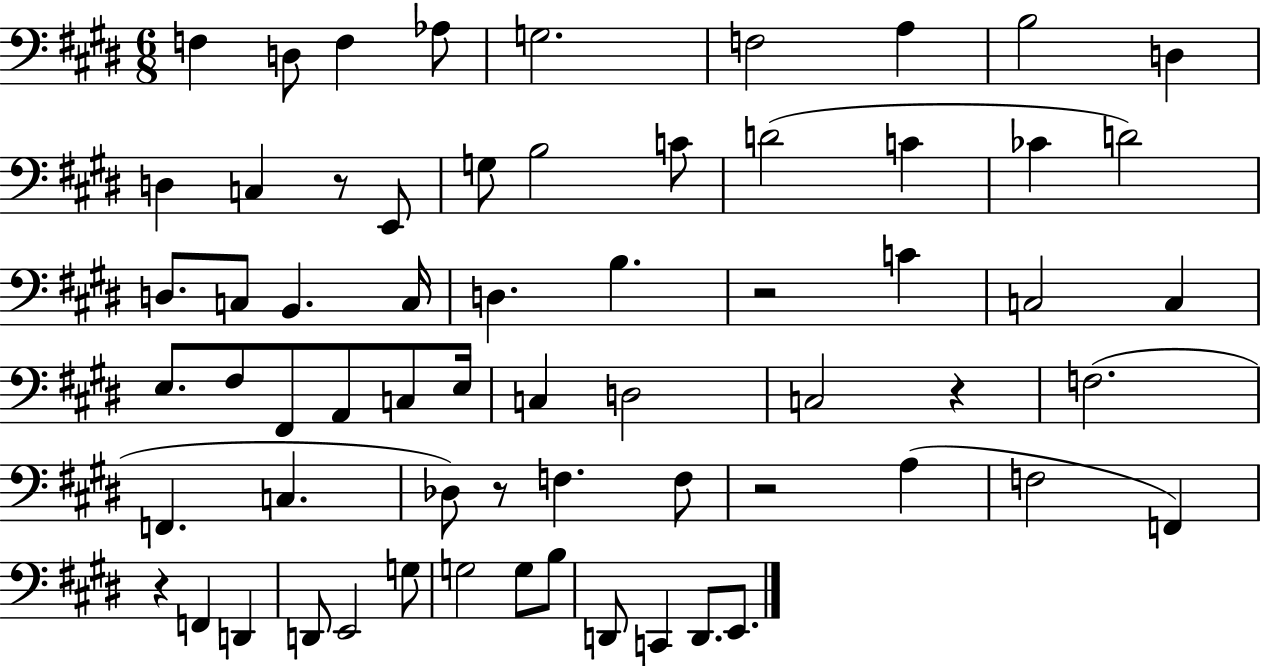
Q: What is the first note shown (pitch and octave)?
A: F3